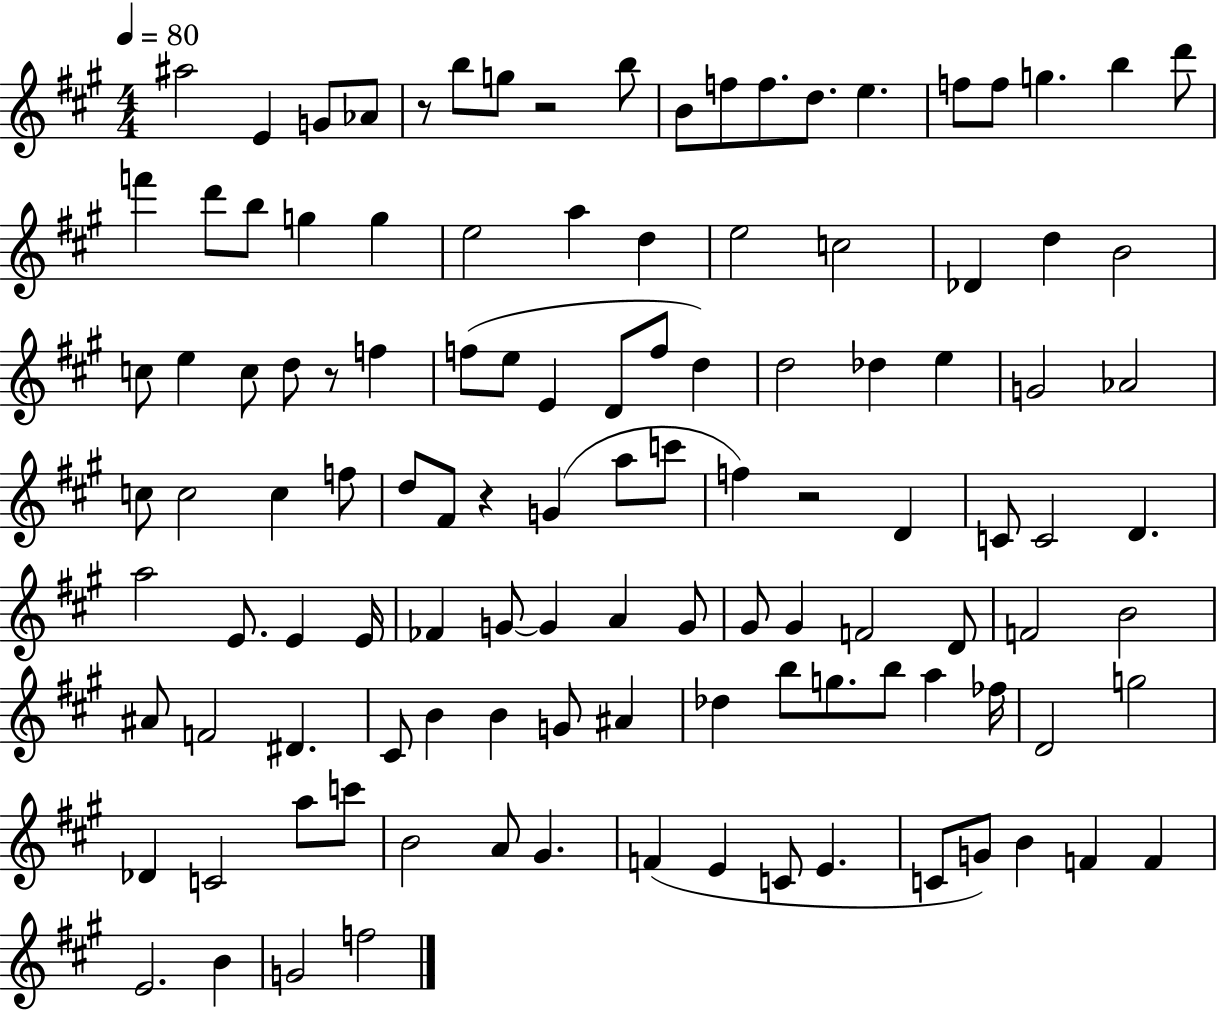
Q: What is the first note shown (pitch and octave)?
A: A#5